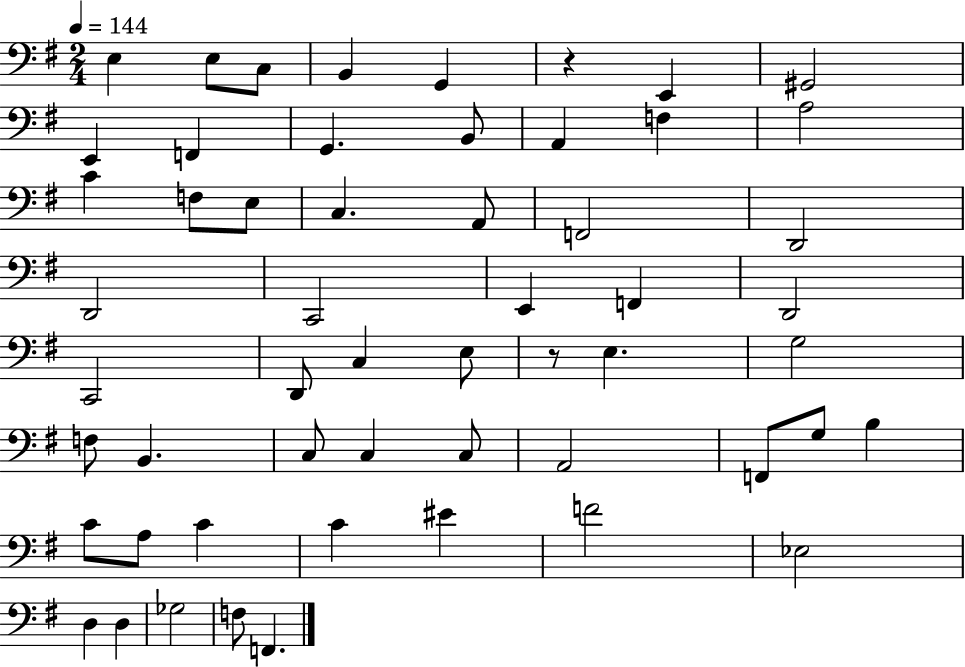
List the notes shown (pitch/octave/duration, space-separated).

E3/q E3/e C3/e B2/q G2/q R/q E2/q G#2/h E2/q F2/q G2/q. B2/e A2/q F3/q A3/h C4/q F3/e E3/e C3/q. A2/e F2/h D2/h D2/h C2/h E2/q F2/q D2/h C2/h D2/e C3/q E3/e R/e E3/q. G3/h F3/e B2/q. C3/e C3/q C3/e A2/h F2/e G3/e B3/q C4/e A3/e C4/q C4/q E#4/q F4/h Eb3/h D3/q D3/q Gb3/h F3/e F2/q.